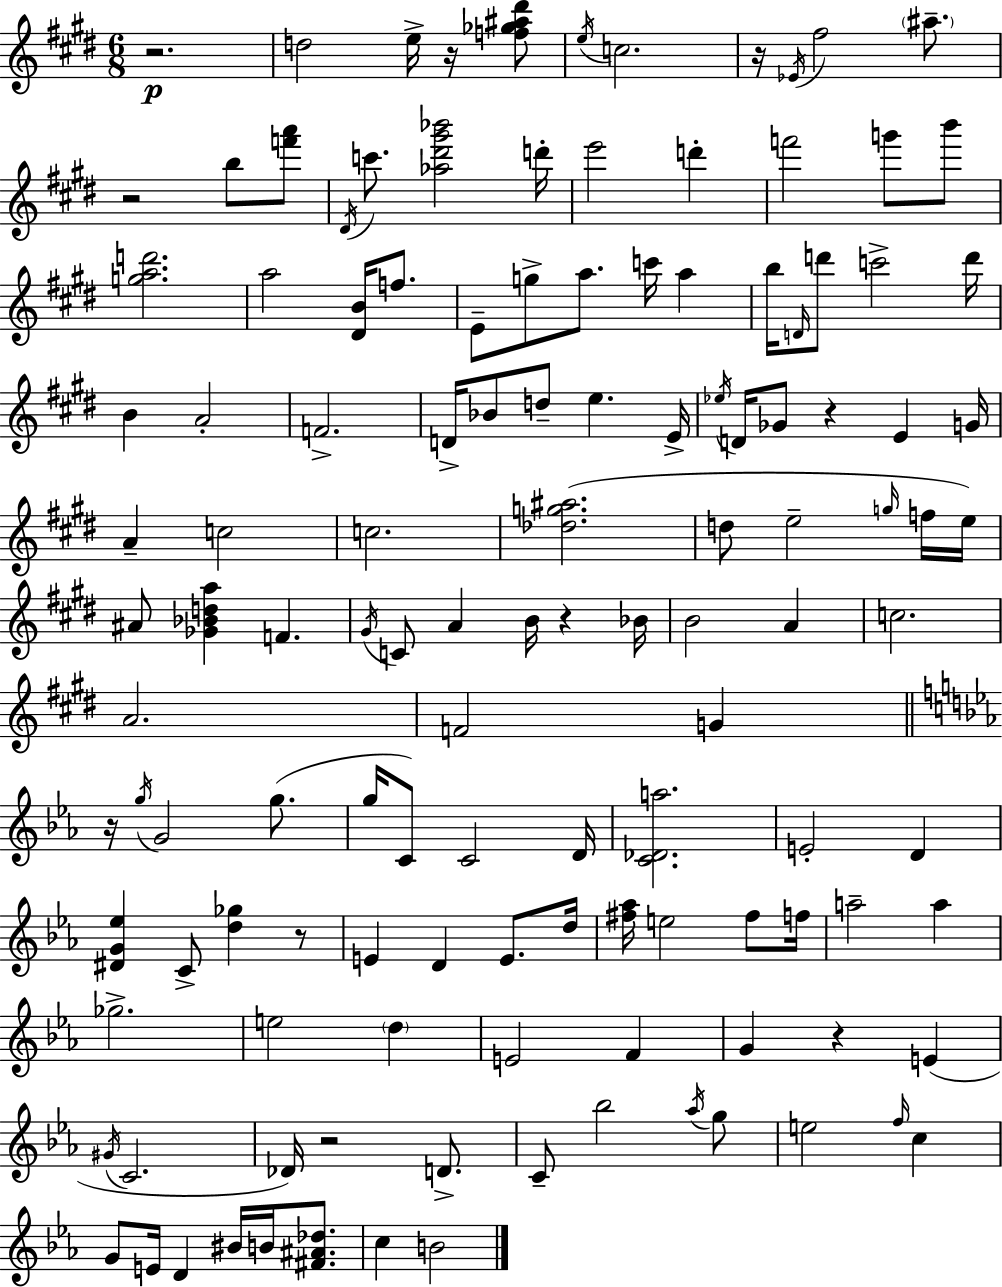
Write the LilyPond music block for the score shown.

{
  \clef treble
  \numericTimeSignature
  \time 6/8
  \key e \major
  r2.\p | d''2 e''16-> r16 <f'' ges'' ais'' dis'''>8 | \acciaccatura { e''16 } c''2. | r16 \acciaccatura { ees'16 } fis''2 \parenthesize ais''8.-- | \break r2 b''8 <f''' a'''>8 | \acciaccatura { dis'16 } c'''8. <aes'' dis''' gis''' bes'''>2 d'''16-. | e'''2 d'''4-. | f'''2 g'''8 b'''8 | \break <g'' a'' d'''>2. | a''2 <dis' b'>16 f''8. | e'8-- g''8-> a''8. c'''16 a''4 | b''16 \grace { d'16 } d'''8 c'''2-> d'''16 | \break b'4 a'2-. | f'2.-> | d'16-> bes'8 d''8-- e''4. e'16-> | \acciaccatura { ees''16 } d'16 ges'8 r4 e'4 g'16 | \break a'4-- c''2 | c''2. | <des'' g'' ais''>2.( | d''8 e''2-- \grace { g''16 } f''16 e''16) | \break ais'8 <ges' bes' d'' a''>4 f'4. | \acciaccatura { gis'16 } c'8 a'4 b'16 r4 bes'16 | b'2 a'4 | c''2. | \break a'2. | f'2 g'4 | \bar "||" \break \key c \minor r16 \acciaccatura { g''16 } g'2 g''8.( | g''16 c'8) c'2 d'16 | <c' des' a''>2. | e'2-. d'4 | \break <dis' g' ees''>4 c'8-> <d'' ges''>4 r8 | e'4 d'4 e'8. d''16 | <fis'' aes''>16 e''2 fis''8 f''16 | a''2-- a''4 | \break ges''2.-> | e''2 \parenthesize d''4 | e'2 f'4 | g'4 r4 e'4( | \break \acciaccatura { gis'16 } c'2. | des'16) r2 d'8.-> | c'8-- bes''2 \acciaccatura { aes''16 } g''8 | e''2 \grace { f''16 } c''4 | \break g'8 e'16 d'4 bis'16 b'16 <fis' ais' des''>8. | c''4 b'2 | \bar "|."
}